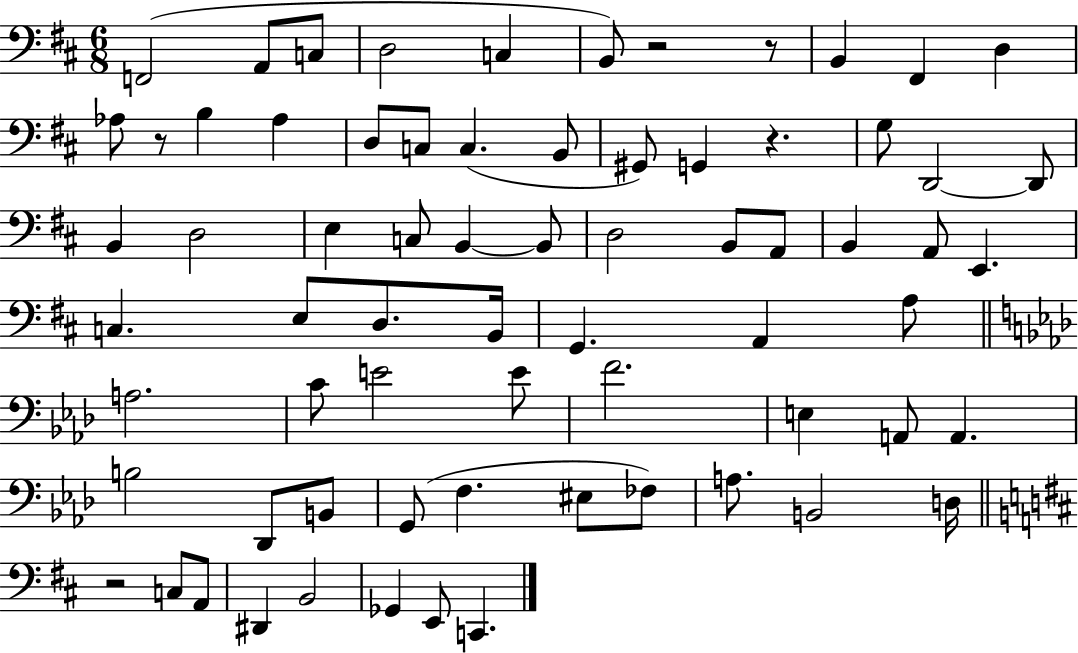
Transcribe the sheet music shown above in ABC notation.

X:1
T:
M:6/8
L:1/8
K:D clef=bass
(=F,,4 A,, =C, | D,4 =C,2 | B,,) z4 z | B,,2 F,,2 D,2 |
_A, z B,2 _A,2 | D, =C, (=C,3 B,, | ^G,,) =G,,2 z3 | G, D,,4- D,, |
B,,2 D,4 | E,2 =C, B,,2- B,, | D,4 B,, A,, | B,,2 A,, E,,3 |
=C,3 E, D,3/2 B,,/2 | G,,3 A,,2 A, ||
K:Ab clef=bass
=A,6 | C =E4 =E | F6 | =E,2 =A,, =A,,3 |
=B,4 D,, =B,, | (G,, F,3 ^E, _F,) | =A,3/2 =B,,4 =D,/2 ||
K:Bm clef=bass
z4 =C, A,, | ^D,,2 B,,4 | _G,,2 E,, =C,,3 |]